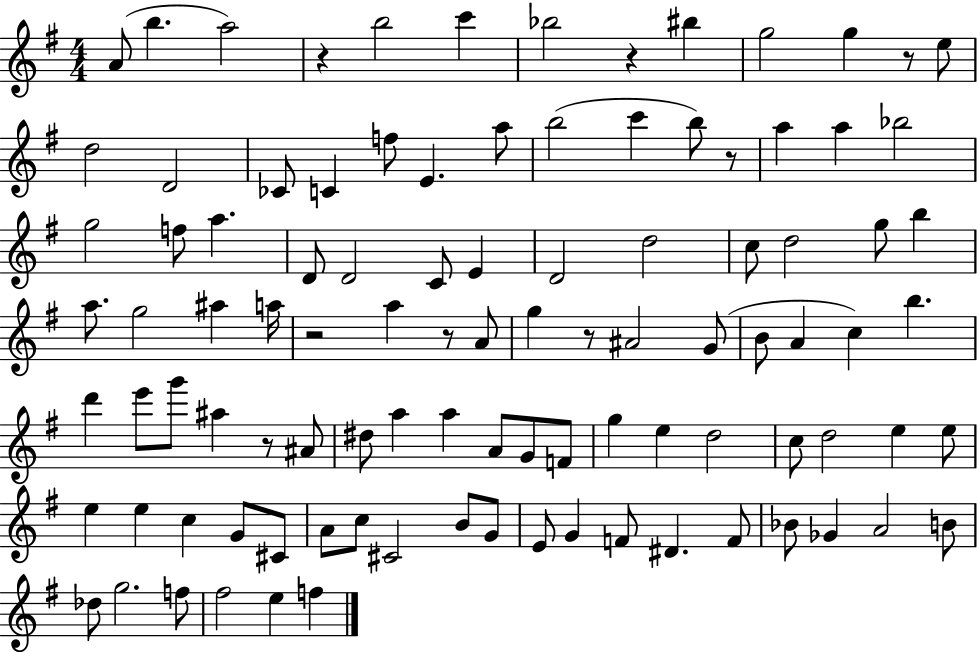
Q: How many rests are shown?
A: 8